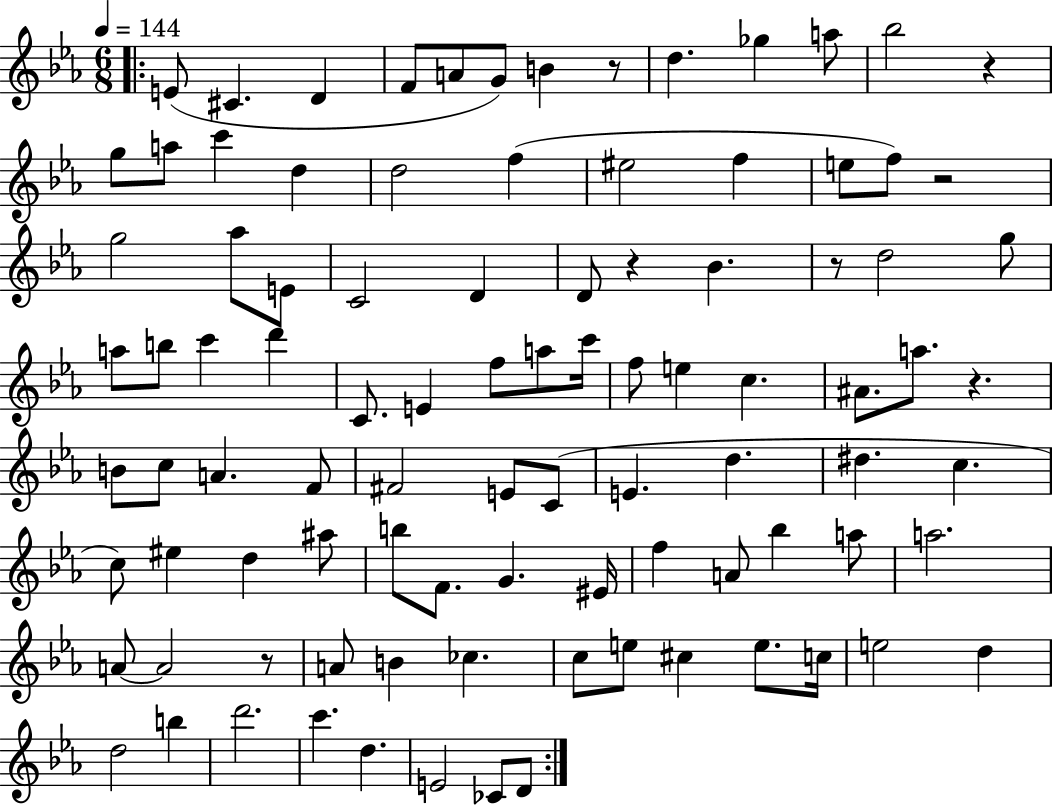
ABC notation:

X:1
T:
M:6/8
L:1/8
Q:1/4=144
K:Eb
|: (=E ^C3 D2 | F =A G) =B2 z | d3 _g2 =a | b4 z2 |
g =a c'2 d2 | d4 (f2 | ^e4 f2 | =e f) z4 |
g4 a =E | C4 D2 | D z2 B3 | z d4 g |
=a =b c'2 d'2 | C3/2 =E2 f =a c'/2 | f =e2 c3 | ^A3/2 =a3/2 z3 |
=B c =A3 F | ^F4 =E (C | =E3 d3 | ^d3 c3 |
c) ^e2 d2 ^a | =b F3/2 G3 ^E/2 | f2 =A b2 =a | =a6 |
=A- =A4 z | =A =B2 _c3 | c =e ^c2 =e3/2 =c/2 | =e4 d2 |
d4 =b2 | d'6 | c'3 d3 | =E4 _C D :|